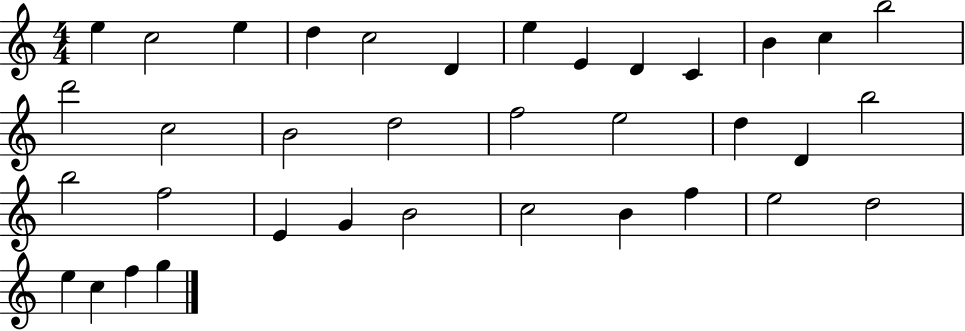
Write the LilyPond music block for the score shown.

{
  \clef treble
  \numericTimeSignature
  \time 4/4
  \key c \major
  e''4 c''2 e''4 | d''4 c''2 d'4 | e''4 e'4 d'4 c'4 | b'4 c''4 b''2 | \break d'''2 c''2 | b'2 d''2 | f''2 e''2 | d''4 d'4 b''2 | \break b''2 f''2 | e'4 g'4 b'2 | c''2 b'4 f''4 | e''2 d''2 | \break e''4 c''4 f''4 g''4 | \bar "|."
}